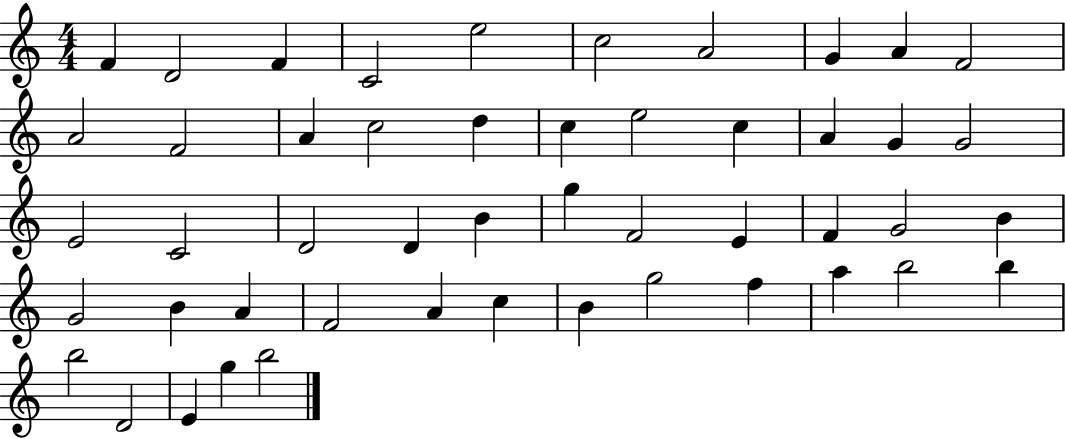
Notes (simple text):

F4/q D4/h F4/q C4/h E5/h C5/h A4/h G4/q A4/q F4/h A4/h F4/h A4/q C5/h D5/q C5/q E5/h C5/q A4/q G4/q G4/h E4/h C4/h D4/h D4/q B4/q G5/q F4/h E4/q F4/q G4/h B4/q G4/h B4/q A4/q F4/h A4/q C5/q B4/q G5/h F5/q A5/q B5/h B5/q B5/h D4/h E4/q G5/q B5/h